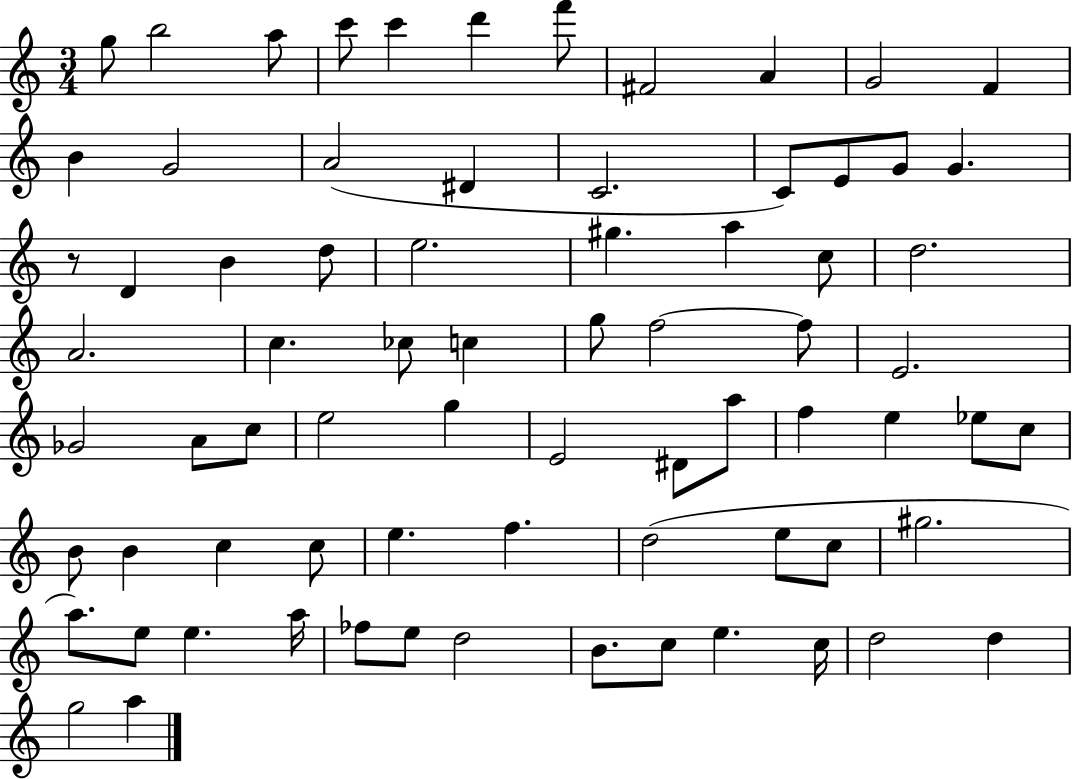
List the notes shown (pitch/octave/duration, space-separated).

G5/e B5/h A5/e C6/e C6/q D6/q F6/e F#4/h A4/q G4/h F4/q B4/q G4/h A4/h D#4/q C4/h. C4/e E4/e G4/e G4/q. R/e D4/q B4/q D5/e E5/h. G#5/q. A5/q C5/e D5/h. A4/h. C5/q. Cb5/e C5/q G5/e F5/h F5/e E4/h. Gb4/h A4/e C5/e E5/h G5/q E4/h D#4/e A5/e F5/q E5/q Eb5/e C5/e B4/e B4/q C5/q C5/e E5/q. F5/q. D5/h E5/e C5/e G#5/h. A5/e. E5/e E5/q. A5/s Fb5/e E5/e D5/h B4/e. C5/e E5/q. C5/s D5/h D5/q G5/h A5/q